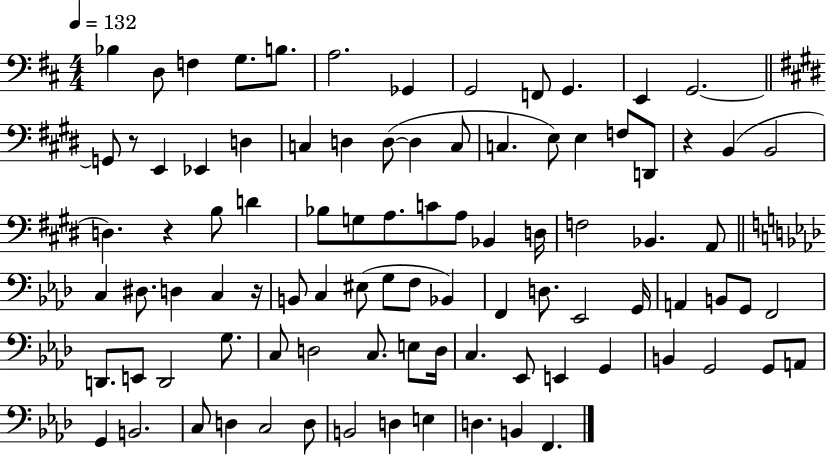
Bb3/q D3/e F3/q G3/e. B3/e. A3/h. Gb2/q G2/h F2/e G2/q. E2/q G2/h. G2/e R/e E2/q Eb2/q D3/q C3/q D3/q D3/e D3/q C3/e C3/q. E3/e E3/q F3/e D2/e R/q B2/q B2/h D3/q. R/q B3/e D4/q Bb3/e G3/e A3/e. C4/e A3/e Bb2/q D3/s F3/h Bb2/q. A2/e C3/q D#3/e. D3/q C3/q R/s B2/e C3/q E#3/e G3/e F3/e Bb2/q F2/q D3/e. Eb2/h G2/s A2/q B2/e G2/e F2/h D2/e. E2/e D2/h G3/e. C3/e D3/h C3/e. E3/e D3/s C3/q. Eb2/e E2/q G2/q B2/q G2/h G2/e A2/e G2/q B2/h. C3/e D3/q C3/h D3/e B2/h D3/q E3/q D3/q. B2/q F2/q.